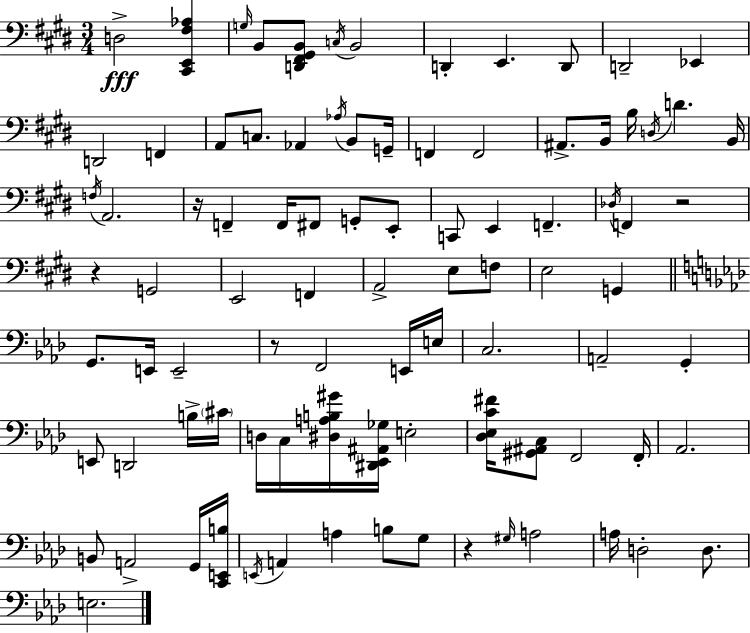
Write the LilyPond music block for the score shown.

{
  \clef bass
  \numericTimeSignature
  \time 3/4
  \key e \major
  d2->\fff <cis, e, fis aes>4 | \grace { g16 } b,8 <d, fis, gis, b,>8 \acciaccatura { c16 } b,2 | d,4-. e,4. d,8 | d,2-- ees,4 | \break d,2 f,4 | a,8 c8. aes,4 \acciaccatura { aes16 } b,8 g,16-- | f,4 f,2 | ais,8.-> b,16 b16 \acciaccatura { d16 } d'4. b,16 | \break \acciaccatura { f16 } a,2. | r16 f,4-- f,16 fis,8 g,8-. e,8-. | c,8 e,4 f,4.-- | \acciaccatura { des16 } f,4 r2 | \break r4 g,2 | e,2 f,4 | a,2-> e8 f8 | e2 g,4 | \break \bar "||" \break \key aes \major g,8. e,16 e,2-- | r8 f,2 e,16 e16 | c2. | a,2-- g,4-. | \break e,8 d,2 b16-> \parenthesize cis'16 | d16 c16 <dis a b gis'>16 <dis, ees, ais, ges>16 e2-. | <des ees c' fis'>16 <gis, ais, c>8 f,2 f,16-. | aes,2. | \break b,8 a,2-> g,16 <c, e, b>16 | \acciaccatura { e,16 } a,4 a4 b8 g8 | r4 \grace { gis16 } a2 | a16 d2-. d8. | \break e2. | \bar "|."
}